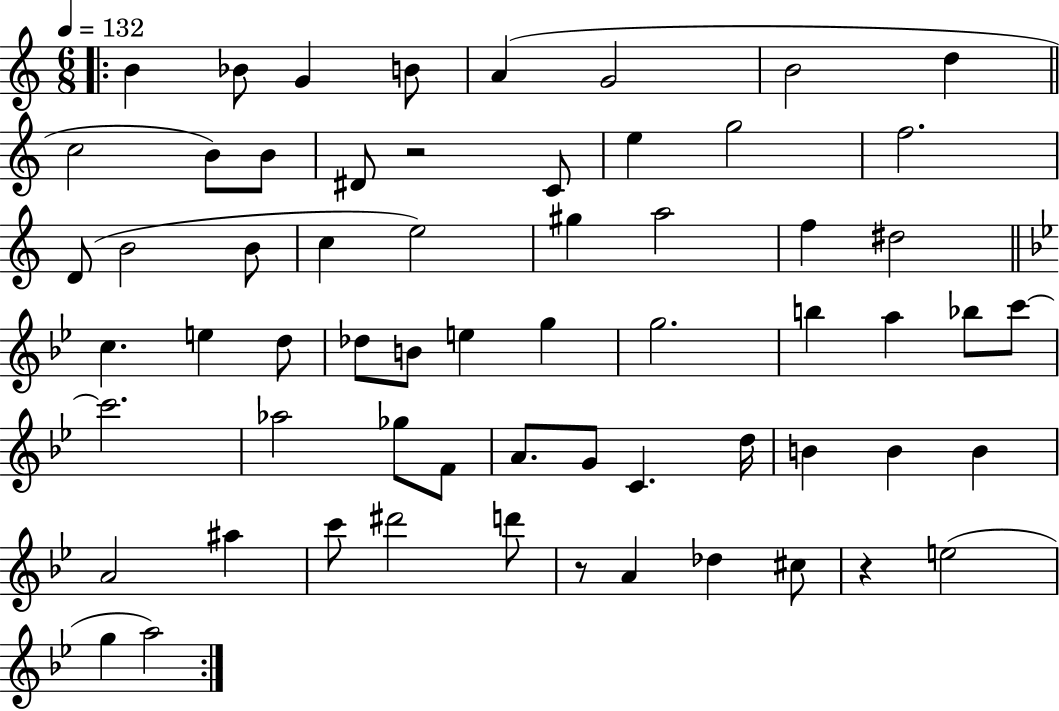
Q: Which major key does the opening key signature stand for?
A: C major